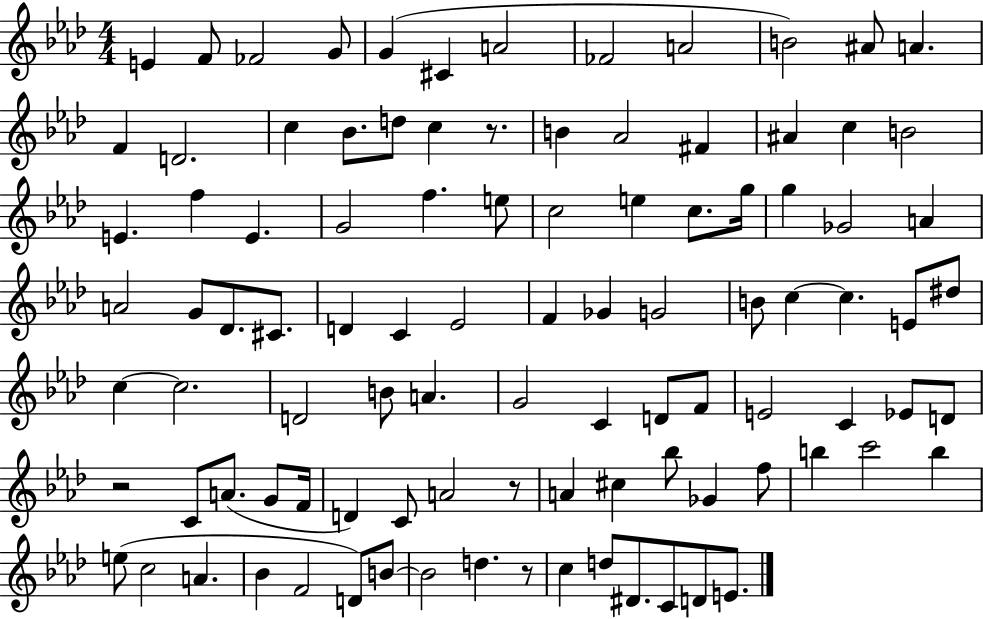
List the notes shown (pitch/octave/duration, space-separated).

E4/q F4/e Fb4/h G4/e G4/q C#4/q A4/h Fb4/h A4/h B4/h A#4/e A4/q. F4/q D4/h. C5/q Bb4/e. D5/e C5/q R/e. B4/q Ab4/h F#4/q A#4/q C5/q B4/h E4/q. F5/q E4/q. G4/h F5/q. E5/e C5/h E5/q C5/e. G5/s G5/q Gb4/h A4/q A4/h G4/e Db4/e. C#4/e. D4/q C4/q Eb4/h F4/q Gb4/q G4/h B4/e C5/q C5/q. E4/e D#5/e C5/q C5/h. D4/h B4/e A4/q. G4/h C4/q D4/e F4/e E4/h C4/q Eb4/e D4/e R/h C4/e A4/e. G4/e F4/s D4/q C4/e A4/h R/e A4/q C#5/q Bb5/e Gb4/q F5/e B5/q C6/h B5/q E5/e C5/h A4/q. Bb4/q F4/h D4/e B4/e B4/h D5/q. R/e C5/q D5/e D#4/e. C4/e D4/e E4/e.